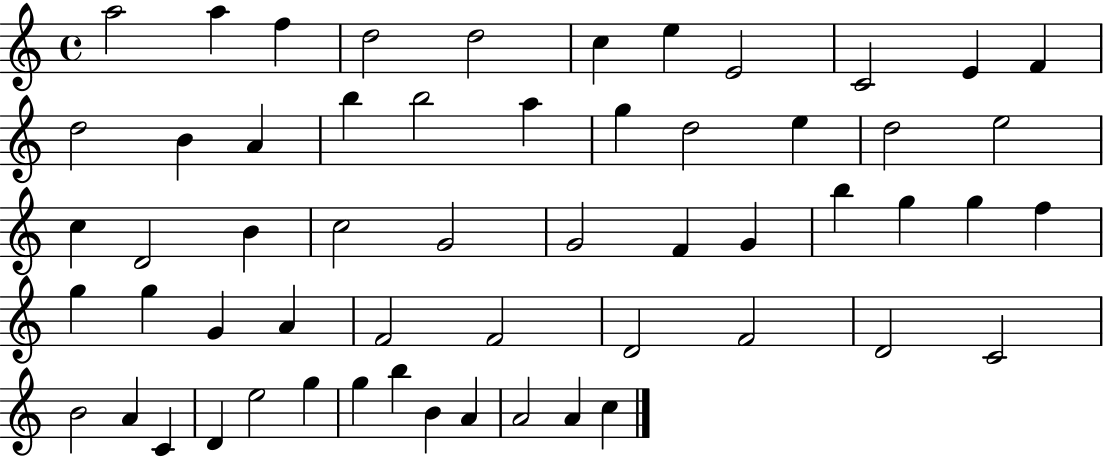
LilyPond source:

{
  \clef treble
  \time 4/4
  \defaultTimeSignature
  \key c \major
  a''2 a''4 f''4 | d''2 d''2 | c''4 e''4 e'2 | c'2 e'4 f'4 | \break d''2 b'4 a'4 | b''4 b''2 a''4 | g''4 d''2 e''4 | d''2 e''2 | \break c''4 d'2 b'4 | c''2 g'2 | g'2 f'4 g'4 | b''4 g''4 g''4 f''4 | \break g''4 g''4 g'4 a'4 | f'2 f'2 | d'2 f'2 | d'2 c'2 | \break b'2 a'4 c'4 | d'4 e''2 g''4 | g''4 b''4 b'4 a'4 | a'2 a'4 c''4 | \break \bar "|."
}